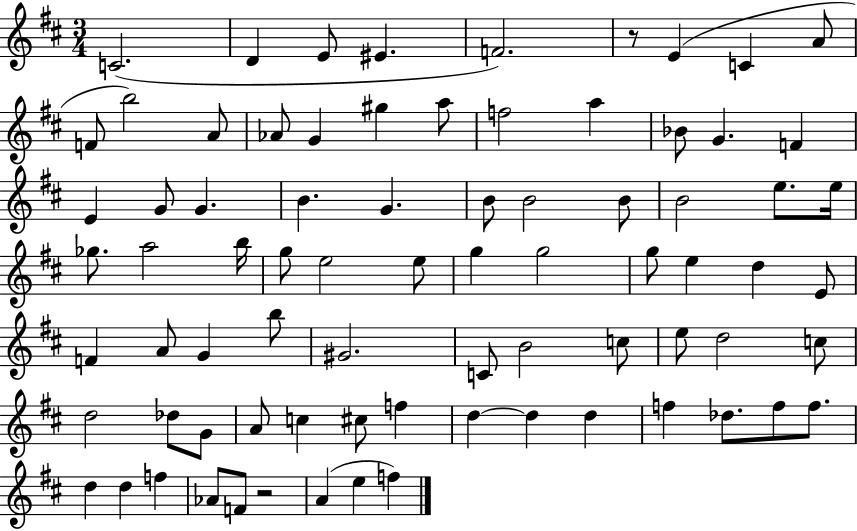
X:1
T:
M:3/4
L:1/8
K:D
(=C6 | D2 E ^E3 | =F6) | z (E2 =C2 A |
=F b4) A | _A G2 ^g2 =a | =f4 a2 | _B G3 =F2 |
E2 G G3 | B3 G3 | B B4 B | B4 e3/2 e/2 |
_g3/2 a4 b/2 | g e4 e | g2 g4 | g e2 d2 E |
=F2 A G2 b | ^G6 | =C B4 =c | e d4 =c |
d4 _d G | A =c2 ^c =f2 | d2- d2 d2 | =f2 _d3/2 =f =f3/2 |
d2 d2 =f2 | _A =F z4 | (A2 e2 =f2) |]